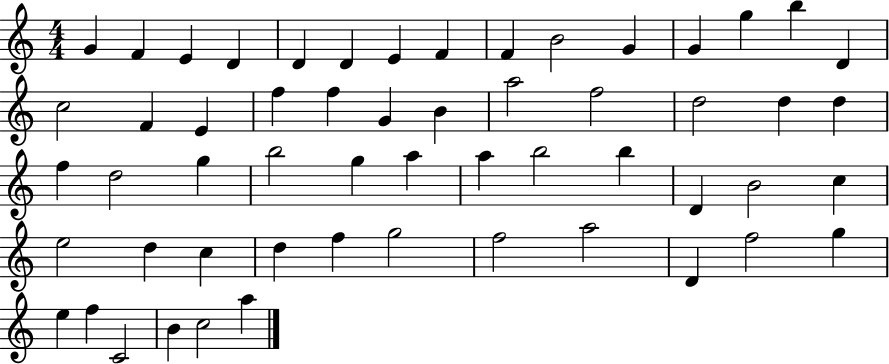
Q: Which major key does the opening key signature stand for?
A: C major